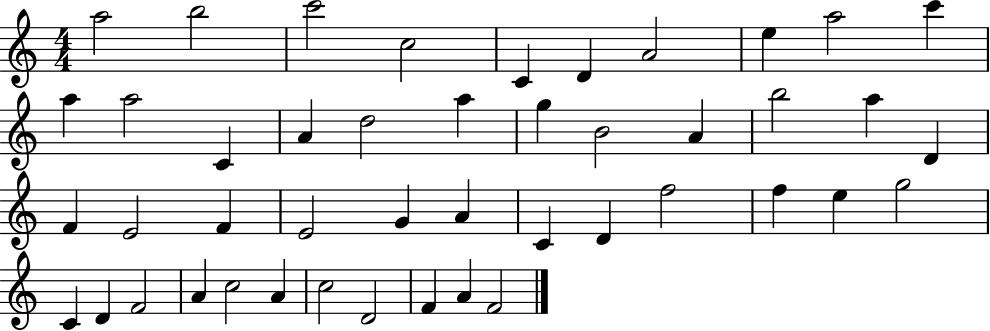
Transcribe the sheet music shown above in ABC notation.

X:1
T:
M:4/4
L:1/8
K:C
a4 b4 | c'4 c4 | C2 D2 A4 | e2 a4 c'2 |
a2 a4 C2 | A2 d4 a2 | g2 B4 A2 | b4 a2 D2 |
F2 E4 F2 | E4 G2 A2 | C2 D2 f4 | f2 e2 g4 |
C2 D2 F4 | A2 c4 A2 | c4 D4 | F2 A2 F4 |]